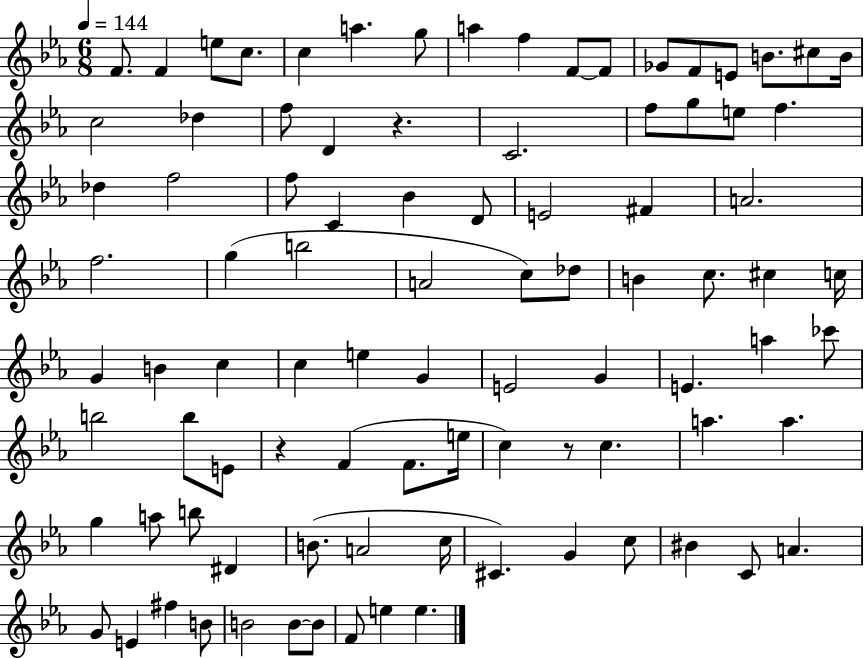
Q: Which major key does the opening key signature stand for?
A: Eb major